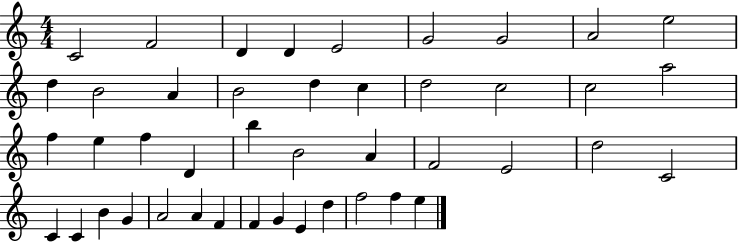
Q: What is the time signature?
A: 4/4